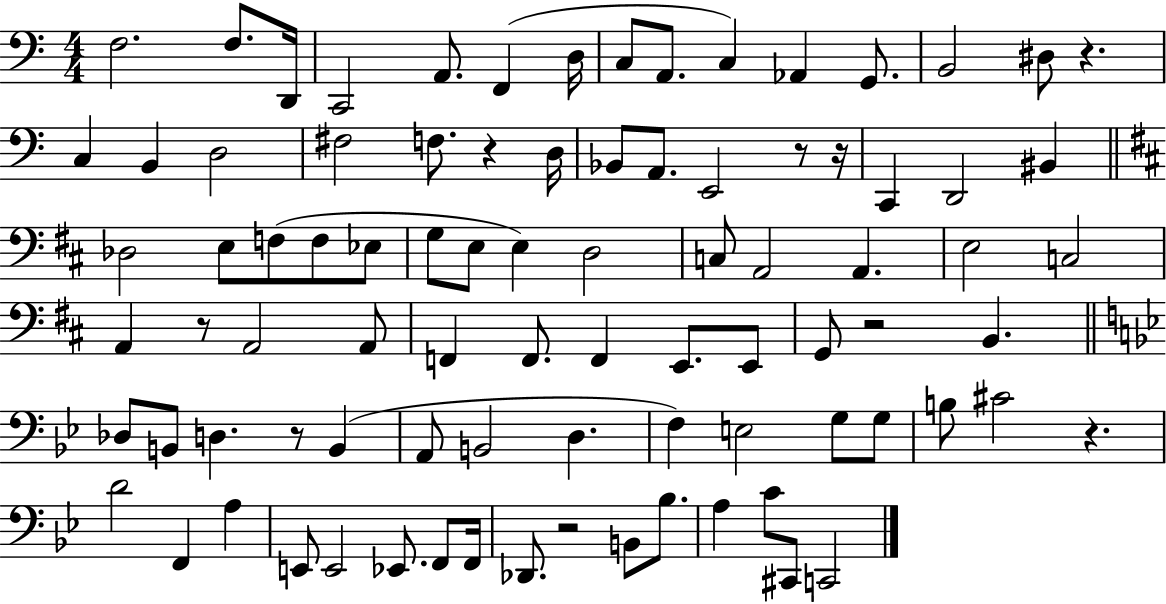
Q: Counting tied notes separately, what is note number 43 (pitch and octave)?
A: A2